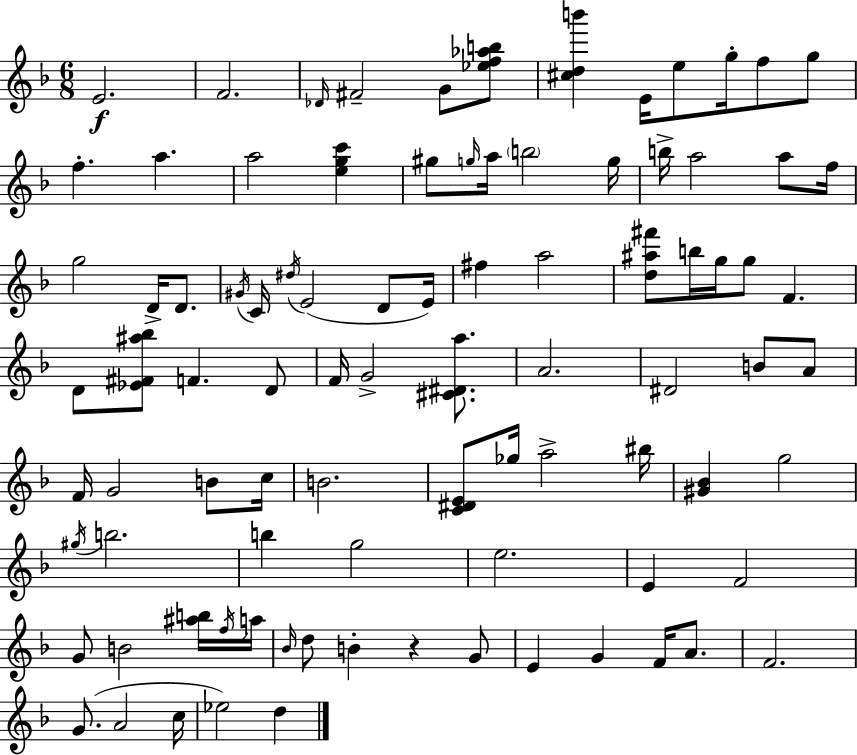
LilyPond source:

{
  \clef treble
  \numericTimeSignature
  \time 6/8
  \key f \major
  e'2.\f | f'2. | \grace { des'16 } fis'2-- g'8 <ees'' f'' aes'' b''>8 | <cis'' d'' b'''>4 e'16 e''8 g''16-. f''8 g''8 | \break f''4.-. a''4. | a''2 <e'' g'' c'''>4 | gis''8 \grace { g''16 } a''16 \parenthesize b''2 g''16 | b''16-> a''2 a''8 f''16 | \break g''2 d'16-> d'8. | \acciaccatura { gis'16 } c'16 \acciaccatura { dis''16 }( e'2 d'8 e'16) | fis''4 a''2 | <d'' ais'' fis'''>8 b''16 g''16 g''8 f'4. | \break d'8 <ees' fis' ais'' bes''>8 f'4. d'8 | f'16 g'2-> <cis' dis' a''>8. | a'2. | dis'2 b'8 a'8 | \break f'16 g'2 b'8 c''16 | b'2. | <c' dis' e'>8 ges''16 a''2-> bis''16 | <gis' bes'>4 g''2 | \break \acciaccatura { gis''16 } b''2. | b''4 g''2 | e''2. | e'4 f'2 | \break g'8 b'2 <ais'' b''>16 \acciaccatura { f''16 } a''16 | \grace { bes'16 } d''8 b'4-. r4 g'8 | e'4 g'4 f'16 a'8. | f'2. | \break g'8.( a'2 c''16 | ees''2) d''4 | \bar "|."
}